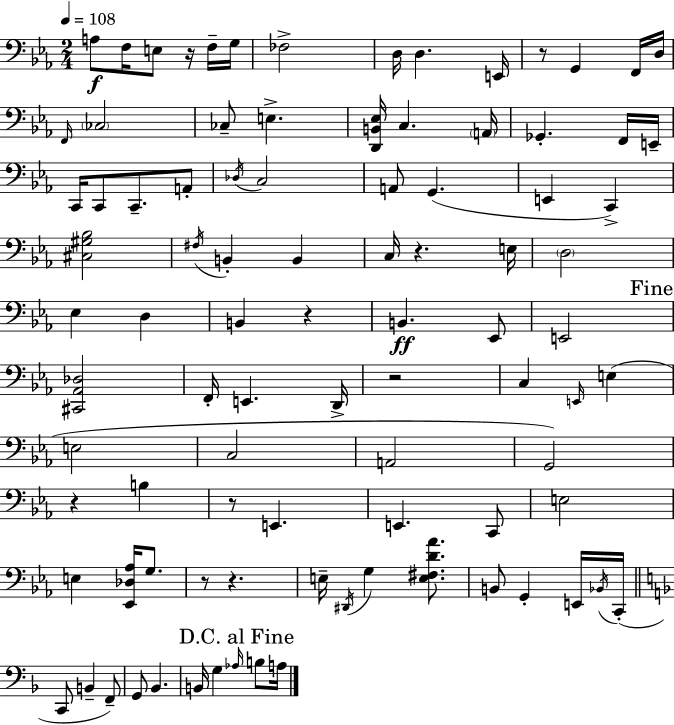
{
  \clef bass
  \numericTimeSignature
  \time 2/4
  \key ees \major
  \tempo 4 = 108
  a8\f f16 e8 r16 f16-- g16 | fes2-> | d16 d4. e,16 | r8 g,4 f,16 d16 | \break \grace { f,16 } \parenthesize ces2 | ces8-- e4.-> | <d, b, ees>16 c4. \parenthesize a,16 | ges,4.-. f,16 e,16-- | \break c,16 c,8 c,8.-- a,8-. | \acciaccatura { des16 } c2 | a,8 g,4.( | e,4 c,4->) | \break <cis gis bes>2 | \acciaccatura { fis16 } b,4-. b,4 | c16 r4. e16 | \parenthesize d2 | \break ees4 d4 | b,4 r4 | b,4.\ff ees,8 | e,2 | \break \once \override Score.RehearsalMark.break-visibility = #begin-of-line-invisible \once \override Score.RehearsalMark.self-alignment-X = #RIGHT \mark "Fine" <cis, aes, des>2 | f,16-. e,4. d,16-> | r2 | c4 \grace { e,16 }( e4 | \break e2 | c2 | a,2 | g,2) | \break r4 b4 | r8 e,4. | e,4. c,8 | e2 | \break e4 <ees, des aes>16 g8. | r8 r4. | e16-- \acciaccatura { dis,16 } g4 <e fis d' aes'>8. | b,8 g,4-. e,16 \acciaccatura { bes,16 } c,16-.( | \break \bar "||" \break \key f \major c,8 b,4-- f,8--) | g,8 bes,4. | b,16 g4 \grace { aes16 } b8 a16 | \once \override Score.RehearsalMark.break-visibility = #begin-of-line-invisible \once \override Score.RehearsalMark.self-alignment-X = #RIGHT \mark "D.C. al Fine" \bar "|."
}